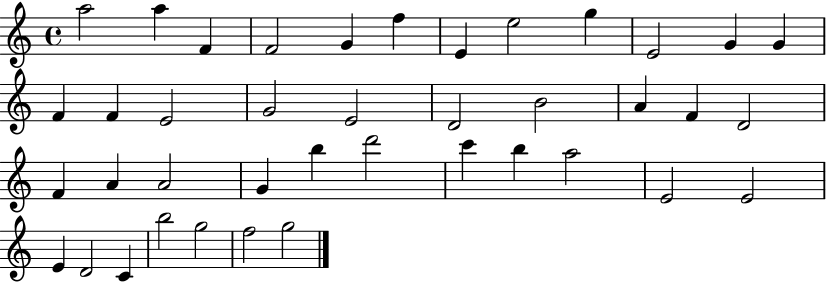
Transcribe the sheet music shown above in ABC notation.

X:1
T:
M:C
L:1/8
K:C
a4 a2 F2 | F4 G2 f2 | E2 e4 g2 | E4 G2 G2 |
F2 F2 E4 | G4 E4 | D4 B4 | A2 F2 D4 |
F2 A2 A4 | G2 b2 d'4 | c'2 b2 a4 | E4 E4 |
E2 D4 C2 | b4 g4 | f4 g4 |]